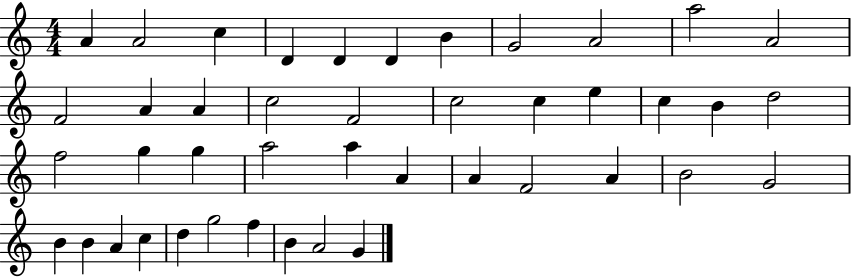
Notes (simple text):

A4/q A4/h C5/q D4/q D4/q D4/q B4/q G4/h A4/h A5/h A4/h F4/h A4/q A4/q C5/h F4/h C5/h C5/q E5/q C5/q B4/q D5/h F5/h G5/q G5/q A5/h A5/q A4/q A4/q F4/h A4/q B4/h G4/h B4/q B4/q A4/q C5/q D5/q G5/h F5/q B4/q A4/h G4/q